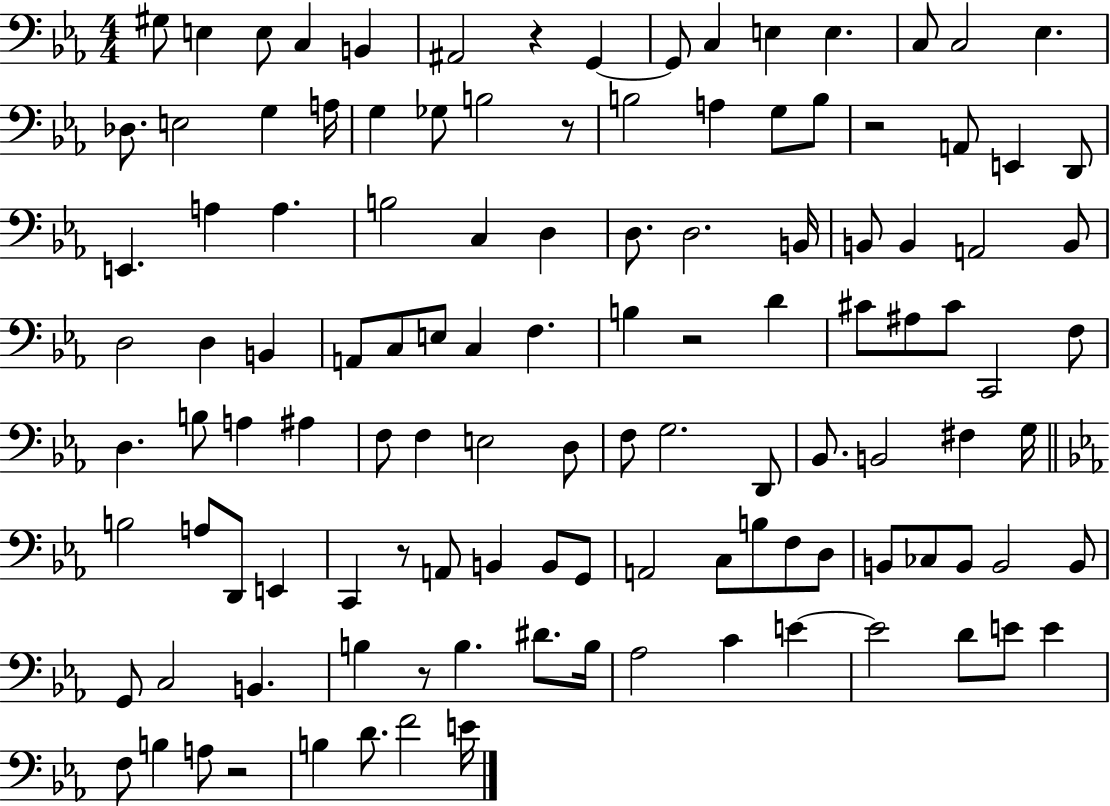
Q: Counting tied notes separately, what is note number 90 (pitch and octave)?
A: B2